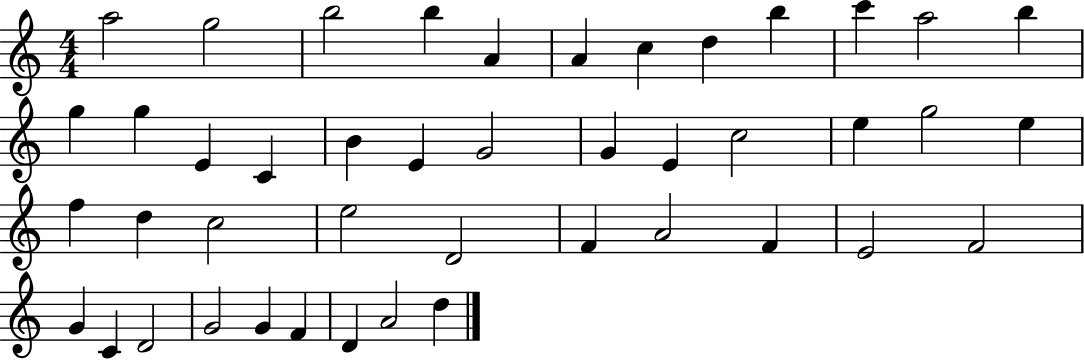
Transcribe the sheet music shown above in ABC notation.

X:1
T:
M:4/4
L:1/8
K:C
a4 g4 | b4 b2 A2 | A2 c2 d2 b2 | c'2 a4 b2 |
g2 g2 E2 C2 | B2 E2 G4 | G2 E2 c4 | e2 g4 e2 |
f2 d2 c4 | e4 D4 | F2 A4 F2 | E4 F4 |
G2 C2 D4 | G4 G2 F2 | D2 A4 d2 |]